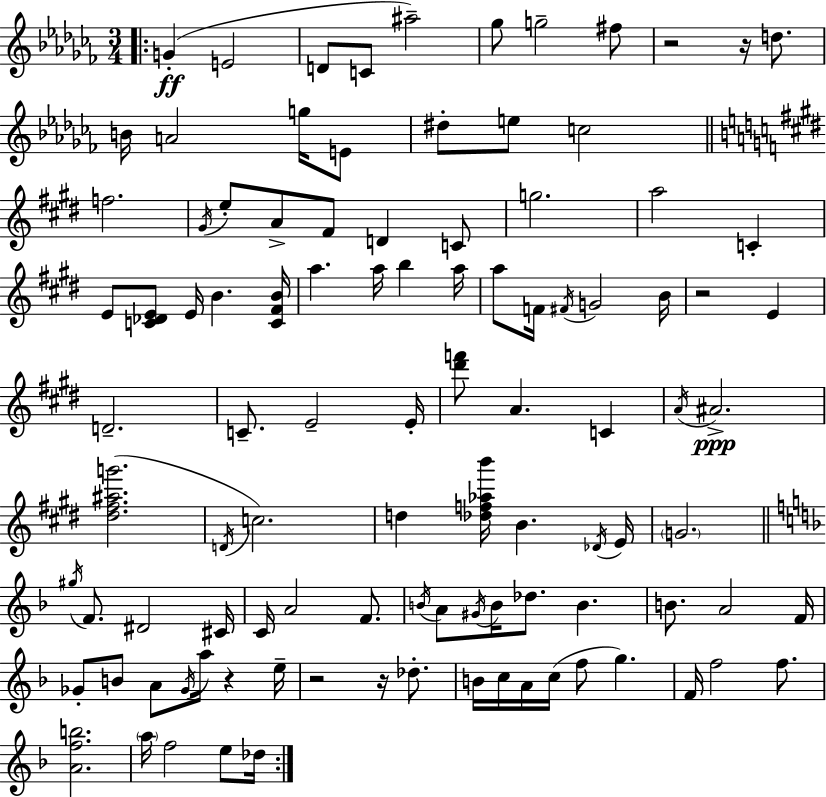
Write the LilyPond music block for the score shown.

{
  \clef treble
  \numericTimeSignature
  \time 3/4
  \key aes \minor
  \repeat volta 2 { \bar ".|:" g'4-.(\ff e'2 | d'8 c'8 ais''2--) | ges''8 g''2-- fis''8 | r2 r16 d''8. | \break b'16 a'2 g''16 e'8 | dis''8-. e''8 c''2 | \bar "||" \break \key e \major f''2. | \acciaccatura { gis'16 } e''8-. a'8-> fis'8 d'4 c'8 | g''2. | a''2 c'4-. | \break e'8 <c' des' e'>8 e'16 b'4. <c' fis' b'>16 | a''4. a''16 b''4 a''16 | a''8 f'16 \acciaccatura { fis'16 } g'2 b'16 | r2 e'4 | \break d'2.-- | c'8.-- e'2-- e'16-. | <dis''' f'''>8 a'4. c'4 | \acciaccatura { a'16 }\ppp ais'2.-> | \break <dis'' fis'' ais'' g'''>2.( | \acciaccatura { d'16 } c''2.) | d''4 <des'' f'' aes'' b'''>16 b'4. \acciaccatura { des'16 } e'16 | \parenthesize g'2. | \break \bar "||" \break \key d \minor \acciaccatura { gis''16 } f'8. dis'2 cis'16 | c'16 a'2 f'8. | \acciaccatura { b'16 } a'8 \acciaccatura { gis'16 } b'16 des''8. b'4. | b'8. a'2 f'16 | \break ges'8-. b'8 a'8 \acciaccatura { ges'16 } a''16 r4 e''16-- | r2 r16 des''8.-. | b'16 c''16 a'16 c''16( f''8 g''4.) | f'16 f''2 f''8. | \break <a' f'' b''>2. | \parenthesize a''16 f''2 e''8 des''16 | }
}